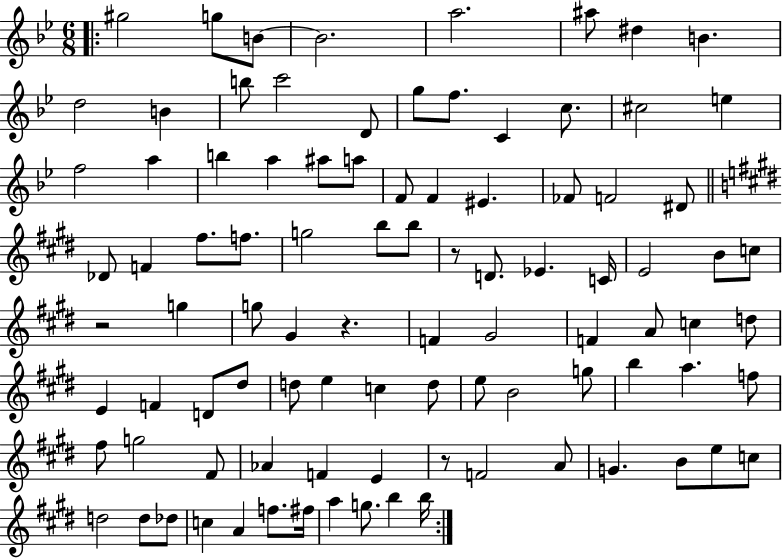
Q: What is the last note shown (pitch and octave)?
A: B5